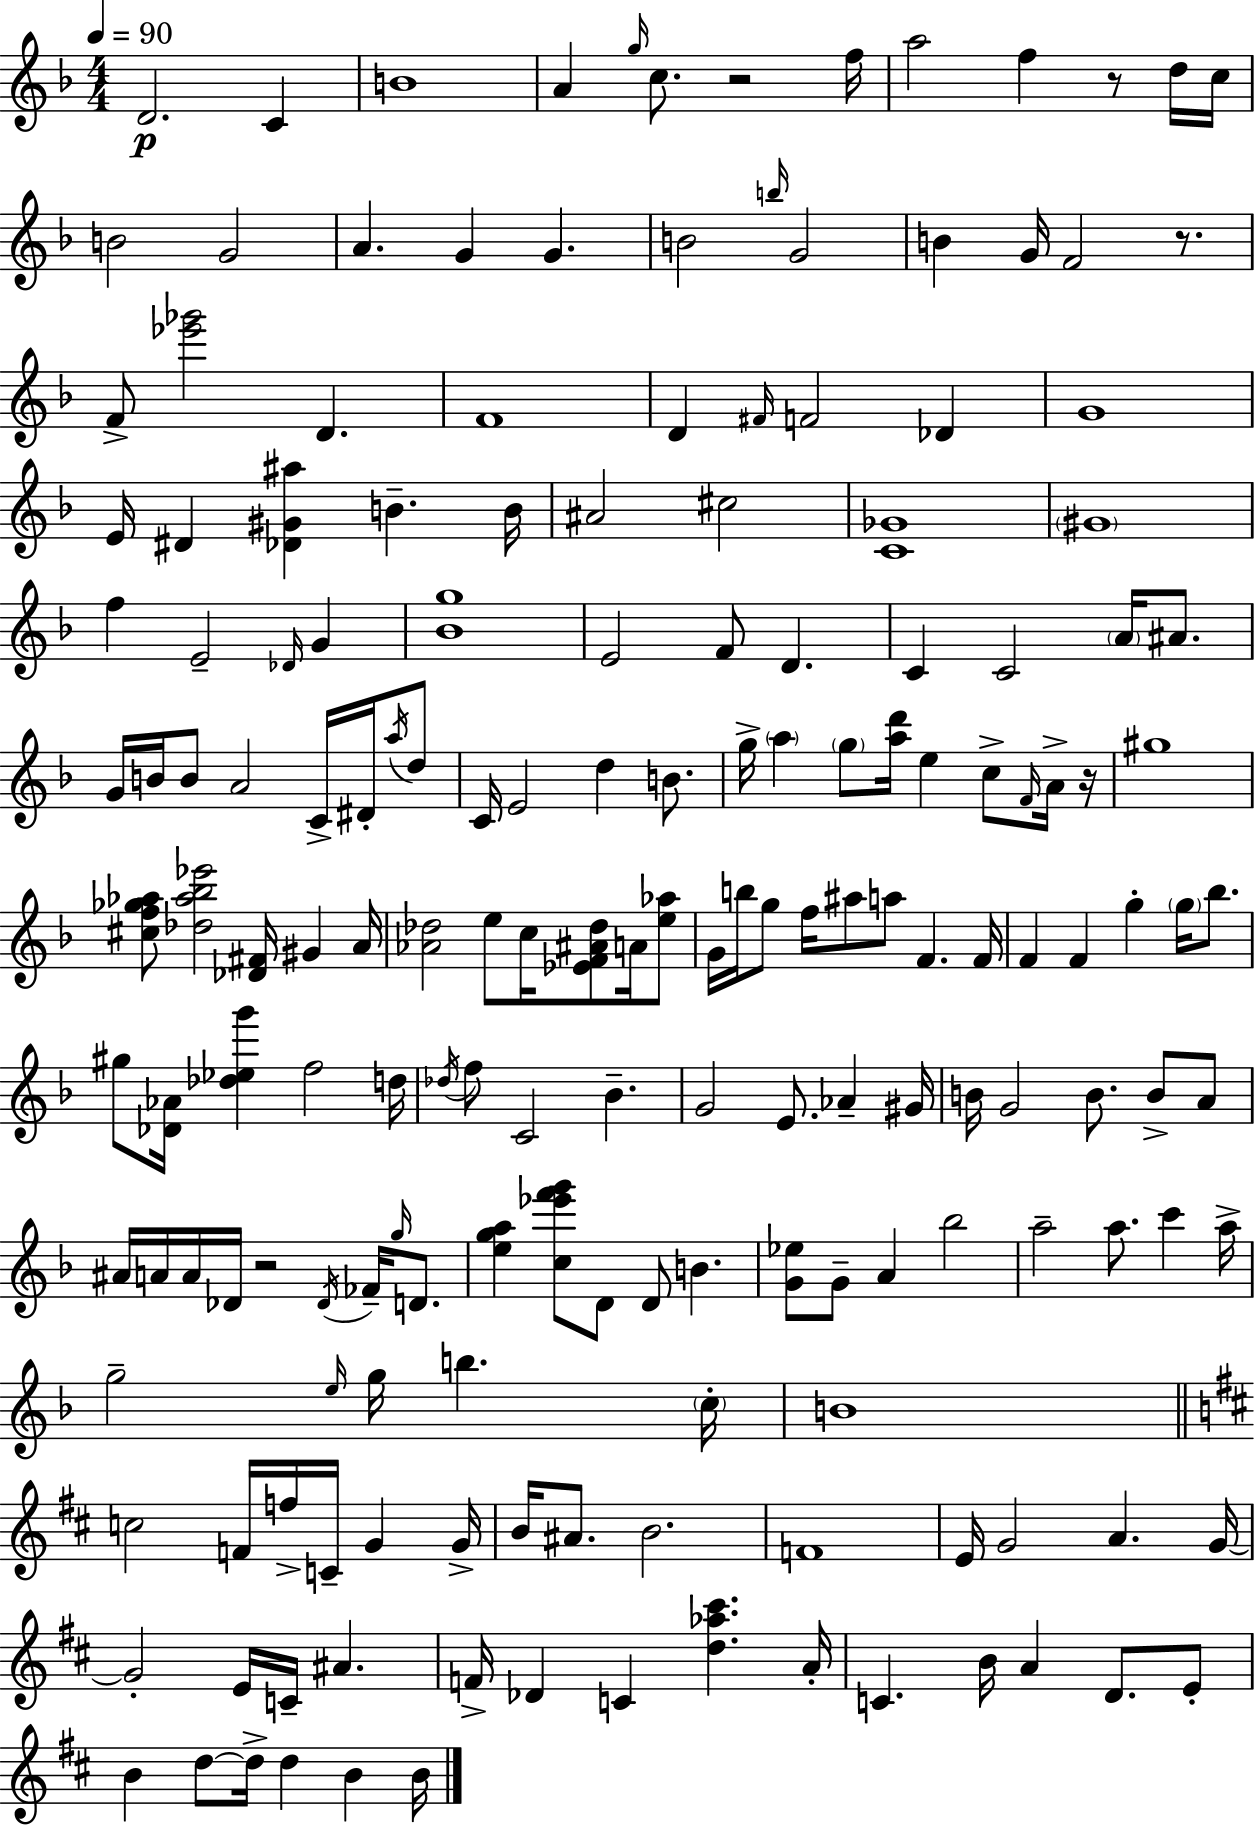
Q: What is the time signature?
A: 4/4